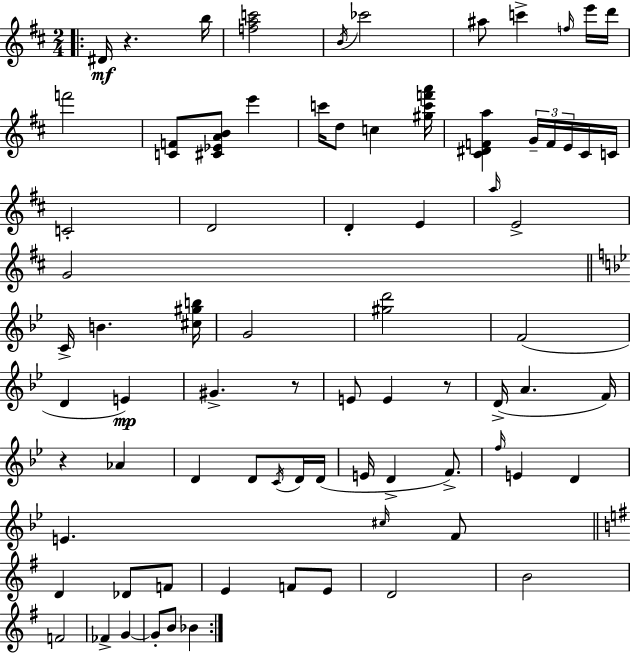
{
  \clef treble
  \numericTimeSignature
  \time 2/4
  \key d \major
  \repeat volta 2 { \bar ".|:" dis'16\mf r4. b''16 | <f'' a'' c'''>2 | \acciaccatura { b'16 } ces'''2 | ais''8 c'''4-> \grace { f''16 } e'''16 d'''16 | \break f'''2 | <c' f'>8 <cis' ees' a' b'>8 e'''4 | c'''16 d''8 c''4 <gis'' c''' f''' a'''>16 | <cis' dis' f' a''>4 \tuplet 3/2 { g'16-- f'16 e'16 } cis'16 c'16 | \break c'2-. | d'2 | d'4-. e'4 | \grace { a''16 } e'2-> | \break g'2 | \bar "||" \break \key g \minor c'16-> b'4. <cis'' gis'' b''>16 | g'2 | <gis'' d'''>2 | f'2( | \break d'4 e'4\mp) | gis'4.-> r8 | e'8 e'4 r8 | d'16->( a'4. f'16) | \break r4 aes'4 | d'4 d'8 \acciaccatura { c'16 } d'16 d'16( | e'16 d'4-> f'8.->) | \grace { f''16 } e'4 d'4 | \break e'4. \grace { cis''16 } f'8 | \bar "||" \break \key g \major d'4 des'8 f'8 | e'4 f'8 e'8 | d'2 | b'2 | \break f'2 | fes'4-> g'4~ | g'8-. b'8 bes'4 | }
}